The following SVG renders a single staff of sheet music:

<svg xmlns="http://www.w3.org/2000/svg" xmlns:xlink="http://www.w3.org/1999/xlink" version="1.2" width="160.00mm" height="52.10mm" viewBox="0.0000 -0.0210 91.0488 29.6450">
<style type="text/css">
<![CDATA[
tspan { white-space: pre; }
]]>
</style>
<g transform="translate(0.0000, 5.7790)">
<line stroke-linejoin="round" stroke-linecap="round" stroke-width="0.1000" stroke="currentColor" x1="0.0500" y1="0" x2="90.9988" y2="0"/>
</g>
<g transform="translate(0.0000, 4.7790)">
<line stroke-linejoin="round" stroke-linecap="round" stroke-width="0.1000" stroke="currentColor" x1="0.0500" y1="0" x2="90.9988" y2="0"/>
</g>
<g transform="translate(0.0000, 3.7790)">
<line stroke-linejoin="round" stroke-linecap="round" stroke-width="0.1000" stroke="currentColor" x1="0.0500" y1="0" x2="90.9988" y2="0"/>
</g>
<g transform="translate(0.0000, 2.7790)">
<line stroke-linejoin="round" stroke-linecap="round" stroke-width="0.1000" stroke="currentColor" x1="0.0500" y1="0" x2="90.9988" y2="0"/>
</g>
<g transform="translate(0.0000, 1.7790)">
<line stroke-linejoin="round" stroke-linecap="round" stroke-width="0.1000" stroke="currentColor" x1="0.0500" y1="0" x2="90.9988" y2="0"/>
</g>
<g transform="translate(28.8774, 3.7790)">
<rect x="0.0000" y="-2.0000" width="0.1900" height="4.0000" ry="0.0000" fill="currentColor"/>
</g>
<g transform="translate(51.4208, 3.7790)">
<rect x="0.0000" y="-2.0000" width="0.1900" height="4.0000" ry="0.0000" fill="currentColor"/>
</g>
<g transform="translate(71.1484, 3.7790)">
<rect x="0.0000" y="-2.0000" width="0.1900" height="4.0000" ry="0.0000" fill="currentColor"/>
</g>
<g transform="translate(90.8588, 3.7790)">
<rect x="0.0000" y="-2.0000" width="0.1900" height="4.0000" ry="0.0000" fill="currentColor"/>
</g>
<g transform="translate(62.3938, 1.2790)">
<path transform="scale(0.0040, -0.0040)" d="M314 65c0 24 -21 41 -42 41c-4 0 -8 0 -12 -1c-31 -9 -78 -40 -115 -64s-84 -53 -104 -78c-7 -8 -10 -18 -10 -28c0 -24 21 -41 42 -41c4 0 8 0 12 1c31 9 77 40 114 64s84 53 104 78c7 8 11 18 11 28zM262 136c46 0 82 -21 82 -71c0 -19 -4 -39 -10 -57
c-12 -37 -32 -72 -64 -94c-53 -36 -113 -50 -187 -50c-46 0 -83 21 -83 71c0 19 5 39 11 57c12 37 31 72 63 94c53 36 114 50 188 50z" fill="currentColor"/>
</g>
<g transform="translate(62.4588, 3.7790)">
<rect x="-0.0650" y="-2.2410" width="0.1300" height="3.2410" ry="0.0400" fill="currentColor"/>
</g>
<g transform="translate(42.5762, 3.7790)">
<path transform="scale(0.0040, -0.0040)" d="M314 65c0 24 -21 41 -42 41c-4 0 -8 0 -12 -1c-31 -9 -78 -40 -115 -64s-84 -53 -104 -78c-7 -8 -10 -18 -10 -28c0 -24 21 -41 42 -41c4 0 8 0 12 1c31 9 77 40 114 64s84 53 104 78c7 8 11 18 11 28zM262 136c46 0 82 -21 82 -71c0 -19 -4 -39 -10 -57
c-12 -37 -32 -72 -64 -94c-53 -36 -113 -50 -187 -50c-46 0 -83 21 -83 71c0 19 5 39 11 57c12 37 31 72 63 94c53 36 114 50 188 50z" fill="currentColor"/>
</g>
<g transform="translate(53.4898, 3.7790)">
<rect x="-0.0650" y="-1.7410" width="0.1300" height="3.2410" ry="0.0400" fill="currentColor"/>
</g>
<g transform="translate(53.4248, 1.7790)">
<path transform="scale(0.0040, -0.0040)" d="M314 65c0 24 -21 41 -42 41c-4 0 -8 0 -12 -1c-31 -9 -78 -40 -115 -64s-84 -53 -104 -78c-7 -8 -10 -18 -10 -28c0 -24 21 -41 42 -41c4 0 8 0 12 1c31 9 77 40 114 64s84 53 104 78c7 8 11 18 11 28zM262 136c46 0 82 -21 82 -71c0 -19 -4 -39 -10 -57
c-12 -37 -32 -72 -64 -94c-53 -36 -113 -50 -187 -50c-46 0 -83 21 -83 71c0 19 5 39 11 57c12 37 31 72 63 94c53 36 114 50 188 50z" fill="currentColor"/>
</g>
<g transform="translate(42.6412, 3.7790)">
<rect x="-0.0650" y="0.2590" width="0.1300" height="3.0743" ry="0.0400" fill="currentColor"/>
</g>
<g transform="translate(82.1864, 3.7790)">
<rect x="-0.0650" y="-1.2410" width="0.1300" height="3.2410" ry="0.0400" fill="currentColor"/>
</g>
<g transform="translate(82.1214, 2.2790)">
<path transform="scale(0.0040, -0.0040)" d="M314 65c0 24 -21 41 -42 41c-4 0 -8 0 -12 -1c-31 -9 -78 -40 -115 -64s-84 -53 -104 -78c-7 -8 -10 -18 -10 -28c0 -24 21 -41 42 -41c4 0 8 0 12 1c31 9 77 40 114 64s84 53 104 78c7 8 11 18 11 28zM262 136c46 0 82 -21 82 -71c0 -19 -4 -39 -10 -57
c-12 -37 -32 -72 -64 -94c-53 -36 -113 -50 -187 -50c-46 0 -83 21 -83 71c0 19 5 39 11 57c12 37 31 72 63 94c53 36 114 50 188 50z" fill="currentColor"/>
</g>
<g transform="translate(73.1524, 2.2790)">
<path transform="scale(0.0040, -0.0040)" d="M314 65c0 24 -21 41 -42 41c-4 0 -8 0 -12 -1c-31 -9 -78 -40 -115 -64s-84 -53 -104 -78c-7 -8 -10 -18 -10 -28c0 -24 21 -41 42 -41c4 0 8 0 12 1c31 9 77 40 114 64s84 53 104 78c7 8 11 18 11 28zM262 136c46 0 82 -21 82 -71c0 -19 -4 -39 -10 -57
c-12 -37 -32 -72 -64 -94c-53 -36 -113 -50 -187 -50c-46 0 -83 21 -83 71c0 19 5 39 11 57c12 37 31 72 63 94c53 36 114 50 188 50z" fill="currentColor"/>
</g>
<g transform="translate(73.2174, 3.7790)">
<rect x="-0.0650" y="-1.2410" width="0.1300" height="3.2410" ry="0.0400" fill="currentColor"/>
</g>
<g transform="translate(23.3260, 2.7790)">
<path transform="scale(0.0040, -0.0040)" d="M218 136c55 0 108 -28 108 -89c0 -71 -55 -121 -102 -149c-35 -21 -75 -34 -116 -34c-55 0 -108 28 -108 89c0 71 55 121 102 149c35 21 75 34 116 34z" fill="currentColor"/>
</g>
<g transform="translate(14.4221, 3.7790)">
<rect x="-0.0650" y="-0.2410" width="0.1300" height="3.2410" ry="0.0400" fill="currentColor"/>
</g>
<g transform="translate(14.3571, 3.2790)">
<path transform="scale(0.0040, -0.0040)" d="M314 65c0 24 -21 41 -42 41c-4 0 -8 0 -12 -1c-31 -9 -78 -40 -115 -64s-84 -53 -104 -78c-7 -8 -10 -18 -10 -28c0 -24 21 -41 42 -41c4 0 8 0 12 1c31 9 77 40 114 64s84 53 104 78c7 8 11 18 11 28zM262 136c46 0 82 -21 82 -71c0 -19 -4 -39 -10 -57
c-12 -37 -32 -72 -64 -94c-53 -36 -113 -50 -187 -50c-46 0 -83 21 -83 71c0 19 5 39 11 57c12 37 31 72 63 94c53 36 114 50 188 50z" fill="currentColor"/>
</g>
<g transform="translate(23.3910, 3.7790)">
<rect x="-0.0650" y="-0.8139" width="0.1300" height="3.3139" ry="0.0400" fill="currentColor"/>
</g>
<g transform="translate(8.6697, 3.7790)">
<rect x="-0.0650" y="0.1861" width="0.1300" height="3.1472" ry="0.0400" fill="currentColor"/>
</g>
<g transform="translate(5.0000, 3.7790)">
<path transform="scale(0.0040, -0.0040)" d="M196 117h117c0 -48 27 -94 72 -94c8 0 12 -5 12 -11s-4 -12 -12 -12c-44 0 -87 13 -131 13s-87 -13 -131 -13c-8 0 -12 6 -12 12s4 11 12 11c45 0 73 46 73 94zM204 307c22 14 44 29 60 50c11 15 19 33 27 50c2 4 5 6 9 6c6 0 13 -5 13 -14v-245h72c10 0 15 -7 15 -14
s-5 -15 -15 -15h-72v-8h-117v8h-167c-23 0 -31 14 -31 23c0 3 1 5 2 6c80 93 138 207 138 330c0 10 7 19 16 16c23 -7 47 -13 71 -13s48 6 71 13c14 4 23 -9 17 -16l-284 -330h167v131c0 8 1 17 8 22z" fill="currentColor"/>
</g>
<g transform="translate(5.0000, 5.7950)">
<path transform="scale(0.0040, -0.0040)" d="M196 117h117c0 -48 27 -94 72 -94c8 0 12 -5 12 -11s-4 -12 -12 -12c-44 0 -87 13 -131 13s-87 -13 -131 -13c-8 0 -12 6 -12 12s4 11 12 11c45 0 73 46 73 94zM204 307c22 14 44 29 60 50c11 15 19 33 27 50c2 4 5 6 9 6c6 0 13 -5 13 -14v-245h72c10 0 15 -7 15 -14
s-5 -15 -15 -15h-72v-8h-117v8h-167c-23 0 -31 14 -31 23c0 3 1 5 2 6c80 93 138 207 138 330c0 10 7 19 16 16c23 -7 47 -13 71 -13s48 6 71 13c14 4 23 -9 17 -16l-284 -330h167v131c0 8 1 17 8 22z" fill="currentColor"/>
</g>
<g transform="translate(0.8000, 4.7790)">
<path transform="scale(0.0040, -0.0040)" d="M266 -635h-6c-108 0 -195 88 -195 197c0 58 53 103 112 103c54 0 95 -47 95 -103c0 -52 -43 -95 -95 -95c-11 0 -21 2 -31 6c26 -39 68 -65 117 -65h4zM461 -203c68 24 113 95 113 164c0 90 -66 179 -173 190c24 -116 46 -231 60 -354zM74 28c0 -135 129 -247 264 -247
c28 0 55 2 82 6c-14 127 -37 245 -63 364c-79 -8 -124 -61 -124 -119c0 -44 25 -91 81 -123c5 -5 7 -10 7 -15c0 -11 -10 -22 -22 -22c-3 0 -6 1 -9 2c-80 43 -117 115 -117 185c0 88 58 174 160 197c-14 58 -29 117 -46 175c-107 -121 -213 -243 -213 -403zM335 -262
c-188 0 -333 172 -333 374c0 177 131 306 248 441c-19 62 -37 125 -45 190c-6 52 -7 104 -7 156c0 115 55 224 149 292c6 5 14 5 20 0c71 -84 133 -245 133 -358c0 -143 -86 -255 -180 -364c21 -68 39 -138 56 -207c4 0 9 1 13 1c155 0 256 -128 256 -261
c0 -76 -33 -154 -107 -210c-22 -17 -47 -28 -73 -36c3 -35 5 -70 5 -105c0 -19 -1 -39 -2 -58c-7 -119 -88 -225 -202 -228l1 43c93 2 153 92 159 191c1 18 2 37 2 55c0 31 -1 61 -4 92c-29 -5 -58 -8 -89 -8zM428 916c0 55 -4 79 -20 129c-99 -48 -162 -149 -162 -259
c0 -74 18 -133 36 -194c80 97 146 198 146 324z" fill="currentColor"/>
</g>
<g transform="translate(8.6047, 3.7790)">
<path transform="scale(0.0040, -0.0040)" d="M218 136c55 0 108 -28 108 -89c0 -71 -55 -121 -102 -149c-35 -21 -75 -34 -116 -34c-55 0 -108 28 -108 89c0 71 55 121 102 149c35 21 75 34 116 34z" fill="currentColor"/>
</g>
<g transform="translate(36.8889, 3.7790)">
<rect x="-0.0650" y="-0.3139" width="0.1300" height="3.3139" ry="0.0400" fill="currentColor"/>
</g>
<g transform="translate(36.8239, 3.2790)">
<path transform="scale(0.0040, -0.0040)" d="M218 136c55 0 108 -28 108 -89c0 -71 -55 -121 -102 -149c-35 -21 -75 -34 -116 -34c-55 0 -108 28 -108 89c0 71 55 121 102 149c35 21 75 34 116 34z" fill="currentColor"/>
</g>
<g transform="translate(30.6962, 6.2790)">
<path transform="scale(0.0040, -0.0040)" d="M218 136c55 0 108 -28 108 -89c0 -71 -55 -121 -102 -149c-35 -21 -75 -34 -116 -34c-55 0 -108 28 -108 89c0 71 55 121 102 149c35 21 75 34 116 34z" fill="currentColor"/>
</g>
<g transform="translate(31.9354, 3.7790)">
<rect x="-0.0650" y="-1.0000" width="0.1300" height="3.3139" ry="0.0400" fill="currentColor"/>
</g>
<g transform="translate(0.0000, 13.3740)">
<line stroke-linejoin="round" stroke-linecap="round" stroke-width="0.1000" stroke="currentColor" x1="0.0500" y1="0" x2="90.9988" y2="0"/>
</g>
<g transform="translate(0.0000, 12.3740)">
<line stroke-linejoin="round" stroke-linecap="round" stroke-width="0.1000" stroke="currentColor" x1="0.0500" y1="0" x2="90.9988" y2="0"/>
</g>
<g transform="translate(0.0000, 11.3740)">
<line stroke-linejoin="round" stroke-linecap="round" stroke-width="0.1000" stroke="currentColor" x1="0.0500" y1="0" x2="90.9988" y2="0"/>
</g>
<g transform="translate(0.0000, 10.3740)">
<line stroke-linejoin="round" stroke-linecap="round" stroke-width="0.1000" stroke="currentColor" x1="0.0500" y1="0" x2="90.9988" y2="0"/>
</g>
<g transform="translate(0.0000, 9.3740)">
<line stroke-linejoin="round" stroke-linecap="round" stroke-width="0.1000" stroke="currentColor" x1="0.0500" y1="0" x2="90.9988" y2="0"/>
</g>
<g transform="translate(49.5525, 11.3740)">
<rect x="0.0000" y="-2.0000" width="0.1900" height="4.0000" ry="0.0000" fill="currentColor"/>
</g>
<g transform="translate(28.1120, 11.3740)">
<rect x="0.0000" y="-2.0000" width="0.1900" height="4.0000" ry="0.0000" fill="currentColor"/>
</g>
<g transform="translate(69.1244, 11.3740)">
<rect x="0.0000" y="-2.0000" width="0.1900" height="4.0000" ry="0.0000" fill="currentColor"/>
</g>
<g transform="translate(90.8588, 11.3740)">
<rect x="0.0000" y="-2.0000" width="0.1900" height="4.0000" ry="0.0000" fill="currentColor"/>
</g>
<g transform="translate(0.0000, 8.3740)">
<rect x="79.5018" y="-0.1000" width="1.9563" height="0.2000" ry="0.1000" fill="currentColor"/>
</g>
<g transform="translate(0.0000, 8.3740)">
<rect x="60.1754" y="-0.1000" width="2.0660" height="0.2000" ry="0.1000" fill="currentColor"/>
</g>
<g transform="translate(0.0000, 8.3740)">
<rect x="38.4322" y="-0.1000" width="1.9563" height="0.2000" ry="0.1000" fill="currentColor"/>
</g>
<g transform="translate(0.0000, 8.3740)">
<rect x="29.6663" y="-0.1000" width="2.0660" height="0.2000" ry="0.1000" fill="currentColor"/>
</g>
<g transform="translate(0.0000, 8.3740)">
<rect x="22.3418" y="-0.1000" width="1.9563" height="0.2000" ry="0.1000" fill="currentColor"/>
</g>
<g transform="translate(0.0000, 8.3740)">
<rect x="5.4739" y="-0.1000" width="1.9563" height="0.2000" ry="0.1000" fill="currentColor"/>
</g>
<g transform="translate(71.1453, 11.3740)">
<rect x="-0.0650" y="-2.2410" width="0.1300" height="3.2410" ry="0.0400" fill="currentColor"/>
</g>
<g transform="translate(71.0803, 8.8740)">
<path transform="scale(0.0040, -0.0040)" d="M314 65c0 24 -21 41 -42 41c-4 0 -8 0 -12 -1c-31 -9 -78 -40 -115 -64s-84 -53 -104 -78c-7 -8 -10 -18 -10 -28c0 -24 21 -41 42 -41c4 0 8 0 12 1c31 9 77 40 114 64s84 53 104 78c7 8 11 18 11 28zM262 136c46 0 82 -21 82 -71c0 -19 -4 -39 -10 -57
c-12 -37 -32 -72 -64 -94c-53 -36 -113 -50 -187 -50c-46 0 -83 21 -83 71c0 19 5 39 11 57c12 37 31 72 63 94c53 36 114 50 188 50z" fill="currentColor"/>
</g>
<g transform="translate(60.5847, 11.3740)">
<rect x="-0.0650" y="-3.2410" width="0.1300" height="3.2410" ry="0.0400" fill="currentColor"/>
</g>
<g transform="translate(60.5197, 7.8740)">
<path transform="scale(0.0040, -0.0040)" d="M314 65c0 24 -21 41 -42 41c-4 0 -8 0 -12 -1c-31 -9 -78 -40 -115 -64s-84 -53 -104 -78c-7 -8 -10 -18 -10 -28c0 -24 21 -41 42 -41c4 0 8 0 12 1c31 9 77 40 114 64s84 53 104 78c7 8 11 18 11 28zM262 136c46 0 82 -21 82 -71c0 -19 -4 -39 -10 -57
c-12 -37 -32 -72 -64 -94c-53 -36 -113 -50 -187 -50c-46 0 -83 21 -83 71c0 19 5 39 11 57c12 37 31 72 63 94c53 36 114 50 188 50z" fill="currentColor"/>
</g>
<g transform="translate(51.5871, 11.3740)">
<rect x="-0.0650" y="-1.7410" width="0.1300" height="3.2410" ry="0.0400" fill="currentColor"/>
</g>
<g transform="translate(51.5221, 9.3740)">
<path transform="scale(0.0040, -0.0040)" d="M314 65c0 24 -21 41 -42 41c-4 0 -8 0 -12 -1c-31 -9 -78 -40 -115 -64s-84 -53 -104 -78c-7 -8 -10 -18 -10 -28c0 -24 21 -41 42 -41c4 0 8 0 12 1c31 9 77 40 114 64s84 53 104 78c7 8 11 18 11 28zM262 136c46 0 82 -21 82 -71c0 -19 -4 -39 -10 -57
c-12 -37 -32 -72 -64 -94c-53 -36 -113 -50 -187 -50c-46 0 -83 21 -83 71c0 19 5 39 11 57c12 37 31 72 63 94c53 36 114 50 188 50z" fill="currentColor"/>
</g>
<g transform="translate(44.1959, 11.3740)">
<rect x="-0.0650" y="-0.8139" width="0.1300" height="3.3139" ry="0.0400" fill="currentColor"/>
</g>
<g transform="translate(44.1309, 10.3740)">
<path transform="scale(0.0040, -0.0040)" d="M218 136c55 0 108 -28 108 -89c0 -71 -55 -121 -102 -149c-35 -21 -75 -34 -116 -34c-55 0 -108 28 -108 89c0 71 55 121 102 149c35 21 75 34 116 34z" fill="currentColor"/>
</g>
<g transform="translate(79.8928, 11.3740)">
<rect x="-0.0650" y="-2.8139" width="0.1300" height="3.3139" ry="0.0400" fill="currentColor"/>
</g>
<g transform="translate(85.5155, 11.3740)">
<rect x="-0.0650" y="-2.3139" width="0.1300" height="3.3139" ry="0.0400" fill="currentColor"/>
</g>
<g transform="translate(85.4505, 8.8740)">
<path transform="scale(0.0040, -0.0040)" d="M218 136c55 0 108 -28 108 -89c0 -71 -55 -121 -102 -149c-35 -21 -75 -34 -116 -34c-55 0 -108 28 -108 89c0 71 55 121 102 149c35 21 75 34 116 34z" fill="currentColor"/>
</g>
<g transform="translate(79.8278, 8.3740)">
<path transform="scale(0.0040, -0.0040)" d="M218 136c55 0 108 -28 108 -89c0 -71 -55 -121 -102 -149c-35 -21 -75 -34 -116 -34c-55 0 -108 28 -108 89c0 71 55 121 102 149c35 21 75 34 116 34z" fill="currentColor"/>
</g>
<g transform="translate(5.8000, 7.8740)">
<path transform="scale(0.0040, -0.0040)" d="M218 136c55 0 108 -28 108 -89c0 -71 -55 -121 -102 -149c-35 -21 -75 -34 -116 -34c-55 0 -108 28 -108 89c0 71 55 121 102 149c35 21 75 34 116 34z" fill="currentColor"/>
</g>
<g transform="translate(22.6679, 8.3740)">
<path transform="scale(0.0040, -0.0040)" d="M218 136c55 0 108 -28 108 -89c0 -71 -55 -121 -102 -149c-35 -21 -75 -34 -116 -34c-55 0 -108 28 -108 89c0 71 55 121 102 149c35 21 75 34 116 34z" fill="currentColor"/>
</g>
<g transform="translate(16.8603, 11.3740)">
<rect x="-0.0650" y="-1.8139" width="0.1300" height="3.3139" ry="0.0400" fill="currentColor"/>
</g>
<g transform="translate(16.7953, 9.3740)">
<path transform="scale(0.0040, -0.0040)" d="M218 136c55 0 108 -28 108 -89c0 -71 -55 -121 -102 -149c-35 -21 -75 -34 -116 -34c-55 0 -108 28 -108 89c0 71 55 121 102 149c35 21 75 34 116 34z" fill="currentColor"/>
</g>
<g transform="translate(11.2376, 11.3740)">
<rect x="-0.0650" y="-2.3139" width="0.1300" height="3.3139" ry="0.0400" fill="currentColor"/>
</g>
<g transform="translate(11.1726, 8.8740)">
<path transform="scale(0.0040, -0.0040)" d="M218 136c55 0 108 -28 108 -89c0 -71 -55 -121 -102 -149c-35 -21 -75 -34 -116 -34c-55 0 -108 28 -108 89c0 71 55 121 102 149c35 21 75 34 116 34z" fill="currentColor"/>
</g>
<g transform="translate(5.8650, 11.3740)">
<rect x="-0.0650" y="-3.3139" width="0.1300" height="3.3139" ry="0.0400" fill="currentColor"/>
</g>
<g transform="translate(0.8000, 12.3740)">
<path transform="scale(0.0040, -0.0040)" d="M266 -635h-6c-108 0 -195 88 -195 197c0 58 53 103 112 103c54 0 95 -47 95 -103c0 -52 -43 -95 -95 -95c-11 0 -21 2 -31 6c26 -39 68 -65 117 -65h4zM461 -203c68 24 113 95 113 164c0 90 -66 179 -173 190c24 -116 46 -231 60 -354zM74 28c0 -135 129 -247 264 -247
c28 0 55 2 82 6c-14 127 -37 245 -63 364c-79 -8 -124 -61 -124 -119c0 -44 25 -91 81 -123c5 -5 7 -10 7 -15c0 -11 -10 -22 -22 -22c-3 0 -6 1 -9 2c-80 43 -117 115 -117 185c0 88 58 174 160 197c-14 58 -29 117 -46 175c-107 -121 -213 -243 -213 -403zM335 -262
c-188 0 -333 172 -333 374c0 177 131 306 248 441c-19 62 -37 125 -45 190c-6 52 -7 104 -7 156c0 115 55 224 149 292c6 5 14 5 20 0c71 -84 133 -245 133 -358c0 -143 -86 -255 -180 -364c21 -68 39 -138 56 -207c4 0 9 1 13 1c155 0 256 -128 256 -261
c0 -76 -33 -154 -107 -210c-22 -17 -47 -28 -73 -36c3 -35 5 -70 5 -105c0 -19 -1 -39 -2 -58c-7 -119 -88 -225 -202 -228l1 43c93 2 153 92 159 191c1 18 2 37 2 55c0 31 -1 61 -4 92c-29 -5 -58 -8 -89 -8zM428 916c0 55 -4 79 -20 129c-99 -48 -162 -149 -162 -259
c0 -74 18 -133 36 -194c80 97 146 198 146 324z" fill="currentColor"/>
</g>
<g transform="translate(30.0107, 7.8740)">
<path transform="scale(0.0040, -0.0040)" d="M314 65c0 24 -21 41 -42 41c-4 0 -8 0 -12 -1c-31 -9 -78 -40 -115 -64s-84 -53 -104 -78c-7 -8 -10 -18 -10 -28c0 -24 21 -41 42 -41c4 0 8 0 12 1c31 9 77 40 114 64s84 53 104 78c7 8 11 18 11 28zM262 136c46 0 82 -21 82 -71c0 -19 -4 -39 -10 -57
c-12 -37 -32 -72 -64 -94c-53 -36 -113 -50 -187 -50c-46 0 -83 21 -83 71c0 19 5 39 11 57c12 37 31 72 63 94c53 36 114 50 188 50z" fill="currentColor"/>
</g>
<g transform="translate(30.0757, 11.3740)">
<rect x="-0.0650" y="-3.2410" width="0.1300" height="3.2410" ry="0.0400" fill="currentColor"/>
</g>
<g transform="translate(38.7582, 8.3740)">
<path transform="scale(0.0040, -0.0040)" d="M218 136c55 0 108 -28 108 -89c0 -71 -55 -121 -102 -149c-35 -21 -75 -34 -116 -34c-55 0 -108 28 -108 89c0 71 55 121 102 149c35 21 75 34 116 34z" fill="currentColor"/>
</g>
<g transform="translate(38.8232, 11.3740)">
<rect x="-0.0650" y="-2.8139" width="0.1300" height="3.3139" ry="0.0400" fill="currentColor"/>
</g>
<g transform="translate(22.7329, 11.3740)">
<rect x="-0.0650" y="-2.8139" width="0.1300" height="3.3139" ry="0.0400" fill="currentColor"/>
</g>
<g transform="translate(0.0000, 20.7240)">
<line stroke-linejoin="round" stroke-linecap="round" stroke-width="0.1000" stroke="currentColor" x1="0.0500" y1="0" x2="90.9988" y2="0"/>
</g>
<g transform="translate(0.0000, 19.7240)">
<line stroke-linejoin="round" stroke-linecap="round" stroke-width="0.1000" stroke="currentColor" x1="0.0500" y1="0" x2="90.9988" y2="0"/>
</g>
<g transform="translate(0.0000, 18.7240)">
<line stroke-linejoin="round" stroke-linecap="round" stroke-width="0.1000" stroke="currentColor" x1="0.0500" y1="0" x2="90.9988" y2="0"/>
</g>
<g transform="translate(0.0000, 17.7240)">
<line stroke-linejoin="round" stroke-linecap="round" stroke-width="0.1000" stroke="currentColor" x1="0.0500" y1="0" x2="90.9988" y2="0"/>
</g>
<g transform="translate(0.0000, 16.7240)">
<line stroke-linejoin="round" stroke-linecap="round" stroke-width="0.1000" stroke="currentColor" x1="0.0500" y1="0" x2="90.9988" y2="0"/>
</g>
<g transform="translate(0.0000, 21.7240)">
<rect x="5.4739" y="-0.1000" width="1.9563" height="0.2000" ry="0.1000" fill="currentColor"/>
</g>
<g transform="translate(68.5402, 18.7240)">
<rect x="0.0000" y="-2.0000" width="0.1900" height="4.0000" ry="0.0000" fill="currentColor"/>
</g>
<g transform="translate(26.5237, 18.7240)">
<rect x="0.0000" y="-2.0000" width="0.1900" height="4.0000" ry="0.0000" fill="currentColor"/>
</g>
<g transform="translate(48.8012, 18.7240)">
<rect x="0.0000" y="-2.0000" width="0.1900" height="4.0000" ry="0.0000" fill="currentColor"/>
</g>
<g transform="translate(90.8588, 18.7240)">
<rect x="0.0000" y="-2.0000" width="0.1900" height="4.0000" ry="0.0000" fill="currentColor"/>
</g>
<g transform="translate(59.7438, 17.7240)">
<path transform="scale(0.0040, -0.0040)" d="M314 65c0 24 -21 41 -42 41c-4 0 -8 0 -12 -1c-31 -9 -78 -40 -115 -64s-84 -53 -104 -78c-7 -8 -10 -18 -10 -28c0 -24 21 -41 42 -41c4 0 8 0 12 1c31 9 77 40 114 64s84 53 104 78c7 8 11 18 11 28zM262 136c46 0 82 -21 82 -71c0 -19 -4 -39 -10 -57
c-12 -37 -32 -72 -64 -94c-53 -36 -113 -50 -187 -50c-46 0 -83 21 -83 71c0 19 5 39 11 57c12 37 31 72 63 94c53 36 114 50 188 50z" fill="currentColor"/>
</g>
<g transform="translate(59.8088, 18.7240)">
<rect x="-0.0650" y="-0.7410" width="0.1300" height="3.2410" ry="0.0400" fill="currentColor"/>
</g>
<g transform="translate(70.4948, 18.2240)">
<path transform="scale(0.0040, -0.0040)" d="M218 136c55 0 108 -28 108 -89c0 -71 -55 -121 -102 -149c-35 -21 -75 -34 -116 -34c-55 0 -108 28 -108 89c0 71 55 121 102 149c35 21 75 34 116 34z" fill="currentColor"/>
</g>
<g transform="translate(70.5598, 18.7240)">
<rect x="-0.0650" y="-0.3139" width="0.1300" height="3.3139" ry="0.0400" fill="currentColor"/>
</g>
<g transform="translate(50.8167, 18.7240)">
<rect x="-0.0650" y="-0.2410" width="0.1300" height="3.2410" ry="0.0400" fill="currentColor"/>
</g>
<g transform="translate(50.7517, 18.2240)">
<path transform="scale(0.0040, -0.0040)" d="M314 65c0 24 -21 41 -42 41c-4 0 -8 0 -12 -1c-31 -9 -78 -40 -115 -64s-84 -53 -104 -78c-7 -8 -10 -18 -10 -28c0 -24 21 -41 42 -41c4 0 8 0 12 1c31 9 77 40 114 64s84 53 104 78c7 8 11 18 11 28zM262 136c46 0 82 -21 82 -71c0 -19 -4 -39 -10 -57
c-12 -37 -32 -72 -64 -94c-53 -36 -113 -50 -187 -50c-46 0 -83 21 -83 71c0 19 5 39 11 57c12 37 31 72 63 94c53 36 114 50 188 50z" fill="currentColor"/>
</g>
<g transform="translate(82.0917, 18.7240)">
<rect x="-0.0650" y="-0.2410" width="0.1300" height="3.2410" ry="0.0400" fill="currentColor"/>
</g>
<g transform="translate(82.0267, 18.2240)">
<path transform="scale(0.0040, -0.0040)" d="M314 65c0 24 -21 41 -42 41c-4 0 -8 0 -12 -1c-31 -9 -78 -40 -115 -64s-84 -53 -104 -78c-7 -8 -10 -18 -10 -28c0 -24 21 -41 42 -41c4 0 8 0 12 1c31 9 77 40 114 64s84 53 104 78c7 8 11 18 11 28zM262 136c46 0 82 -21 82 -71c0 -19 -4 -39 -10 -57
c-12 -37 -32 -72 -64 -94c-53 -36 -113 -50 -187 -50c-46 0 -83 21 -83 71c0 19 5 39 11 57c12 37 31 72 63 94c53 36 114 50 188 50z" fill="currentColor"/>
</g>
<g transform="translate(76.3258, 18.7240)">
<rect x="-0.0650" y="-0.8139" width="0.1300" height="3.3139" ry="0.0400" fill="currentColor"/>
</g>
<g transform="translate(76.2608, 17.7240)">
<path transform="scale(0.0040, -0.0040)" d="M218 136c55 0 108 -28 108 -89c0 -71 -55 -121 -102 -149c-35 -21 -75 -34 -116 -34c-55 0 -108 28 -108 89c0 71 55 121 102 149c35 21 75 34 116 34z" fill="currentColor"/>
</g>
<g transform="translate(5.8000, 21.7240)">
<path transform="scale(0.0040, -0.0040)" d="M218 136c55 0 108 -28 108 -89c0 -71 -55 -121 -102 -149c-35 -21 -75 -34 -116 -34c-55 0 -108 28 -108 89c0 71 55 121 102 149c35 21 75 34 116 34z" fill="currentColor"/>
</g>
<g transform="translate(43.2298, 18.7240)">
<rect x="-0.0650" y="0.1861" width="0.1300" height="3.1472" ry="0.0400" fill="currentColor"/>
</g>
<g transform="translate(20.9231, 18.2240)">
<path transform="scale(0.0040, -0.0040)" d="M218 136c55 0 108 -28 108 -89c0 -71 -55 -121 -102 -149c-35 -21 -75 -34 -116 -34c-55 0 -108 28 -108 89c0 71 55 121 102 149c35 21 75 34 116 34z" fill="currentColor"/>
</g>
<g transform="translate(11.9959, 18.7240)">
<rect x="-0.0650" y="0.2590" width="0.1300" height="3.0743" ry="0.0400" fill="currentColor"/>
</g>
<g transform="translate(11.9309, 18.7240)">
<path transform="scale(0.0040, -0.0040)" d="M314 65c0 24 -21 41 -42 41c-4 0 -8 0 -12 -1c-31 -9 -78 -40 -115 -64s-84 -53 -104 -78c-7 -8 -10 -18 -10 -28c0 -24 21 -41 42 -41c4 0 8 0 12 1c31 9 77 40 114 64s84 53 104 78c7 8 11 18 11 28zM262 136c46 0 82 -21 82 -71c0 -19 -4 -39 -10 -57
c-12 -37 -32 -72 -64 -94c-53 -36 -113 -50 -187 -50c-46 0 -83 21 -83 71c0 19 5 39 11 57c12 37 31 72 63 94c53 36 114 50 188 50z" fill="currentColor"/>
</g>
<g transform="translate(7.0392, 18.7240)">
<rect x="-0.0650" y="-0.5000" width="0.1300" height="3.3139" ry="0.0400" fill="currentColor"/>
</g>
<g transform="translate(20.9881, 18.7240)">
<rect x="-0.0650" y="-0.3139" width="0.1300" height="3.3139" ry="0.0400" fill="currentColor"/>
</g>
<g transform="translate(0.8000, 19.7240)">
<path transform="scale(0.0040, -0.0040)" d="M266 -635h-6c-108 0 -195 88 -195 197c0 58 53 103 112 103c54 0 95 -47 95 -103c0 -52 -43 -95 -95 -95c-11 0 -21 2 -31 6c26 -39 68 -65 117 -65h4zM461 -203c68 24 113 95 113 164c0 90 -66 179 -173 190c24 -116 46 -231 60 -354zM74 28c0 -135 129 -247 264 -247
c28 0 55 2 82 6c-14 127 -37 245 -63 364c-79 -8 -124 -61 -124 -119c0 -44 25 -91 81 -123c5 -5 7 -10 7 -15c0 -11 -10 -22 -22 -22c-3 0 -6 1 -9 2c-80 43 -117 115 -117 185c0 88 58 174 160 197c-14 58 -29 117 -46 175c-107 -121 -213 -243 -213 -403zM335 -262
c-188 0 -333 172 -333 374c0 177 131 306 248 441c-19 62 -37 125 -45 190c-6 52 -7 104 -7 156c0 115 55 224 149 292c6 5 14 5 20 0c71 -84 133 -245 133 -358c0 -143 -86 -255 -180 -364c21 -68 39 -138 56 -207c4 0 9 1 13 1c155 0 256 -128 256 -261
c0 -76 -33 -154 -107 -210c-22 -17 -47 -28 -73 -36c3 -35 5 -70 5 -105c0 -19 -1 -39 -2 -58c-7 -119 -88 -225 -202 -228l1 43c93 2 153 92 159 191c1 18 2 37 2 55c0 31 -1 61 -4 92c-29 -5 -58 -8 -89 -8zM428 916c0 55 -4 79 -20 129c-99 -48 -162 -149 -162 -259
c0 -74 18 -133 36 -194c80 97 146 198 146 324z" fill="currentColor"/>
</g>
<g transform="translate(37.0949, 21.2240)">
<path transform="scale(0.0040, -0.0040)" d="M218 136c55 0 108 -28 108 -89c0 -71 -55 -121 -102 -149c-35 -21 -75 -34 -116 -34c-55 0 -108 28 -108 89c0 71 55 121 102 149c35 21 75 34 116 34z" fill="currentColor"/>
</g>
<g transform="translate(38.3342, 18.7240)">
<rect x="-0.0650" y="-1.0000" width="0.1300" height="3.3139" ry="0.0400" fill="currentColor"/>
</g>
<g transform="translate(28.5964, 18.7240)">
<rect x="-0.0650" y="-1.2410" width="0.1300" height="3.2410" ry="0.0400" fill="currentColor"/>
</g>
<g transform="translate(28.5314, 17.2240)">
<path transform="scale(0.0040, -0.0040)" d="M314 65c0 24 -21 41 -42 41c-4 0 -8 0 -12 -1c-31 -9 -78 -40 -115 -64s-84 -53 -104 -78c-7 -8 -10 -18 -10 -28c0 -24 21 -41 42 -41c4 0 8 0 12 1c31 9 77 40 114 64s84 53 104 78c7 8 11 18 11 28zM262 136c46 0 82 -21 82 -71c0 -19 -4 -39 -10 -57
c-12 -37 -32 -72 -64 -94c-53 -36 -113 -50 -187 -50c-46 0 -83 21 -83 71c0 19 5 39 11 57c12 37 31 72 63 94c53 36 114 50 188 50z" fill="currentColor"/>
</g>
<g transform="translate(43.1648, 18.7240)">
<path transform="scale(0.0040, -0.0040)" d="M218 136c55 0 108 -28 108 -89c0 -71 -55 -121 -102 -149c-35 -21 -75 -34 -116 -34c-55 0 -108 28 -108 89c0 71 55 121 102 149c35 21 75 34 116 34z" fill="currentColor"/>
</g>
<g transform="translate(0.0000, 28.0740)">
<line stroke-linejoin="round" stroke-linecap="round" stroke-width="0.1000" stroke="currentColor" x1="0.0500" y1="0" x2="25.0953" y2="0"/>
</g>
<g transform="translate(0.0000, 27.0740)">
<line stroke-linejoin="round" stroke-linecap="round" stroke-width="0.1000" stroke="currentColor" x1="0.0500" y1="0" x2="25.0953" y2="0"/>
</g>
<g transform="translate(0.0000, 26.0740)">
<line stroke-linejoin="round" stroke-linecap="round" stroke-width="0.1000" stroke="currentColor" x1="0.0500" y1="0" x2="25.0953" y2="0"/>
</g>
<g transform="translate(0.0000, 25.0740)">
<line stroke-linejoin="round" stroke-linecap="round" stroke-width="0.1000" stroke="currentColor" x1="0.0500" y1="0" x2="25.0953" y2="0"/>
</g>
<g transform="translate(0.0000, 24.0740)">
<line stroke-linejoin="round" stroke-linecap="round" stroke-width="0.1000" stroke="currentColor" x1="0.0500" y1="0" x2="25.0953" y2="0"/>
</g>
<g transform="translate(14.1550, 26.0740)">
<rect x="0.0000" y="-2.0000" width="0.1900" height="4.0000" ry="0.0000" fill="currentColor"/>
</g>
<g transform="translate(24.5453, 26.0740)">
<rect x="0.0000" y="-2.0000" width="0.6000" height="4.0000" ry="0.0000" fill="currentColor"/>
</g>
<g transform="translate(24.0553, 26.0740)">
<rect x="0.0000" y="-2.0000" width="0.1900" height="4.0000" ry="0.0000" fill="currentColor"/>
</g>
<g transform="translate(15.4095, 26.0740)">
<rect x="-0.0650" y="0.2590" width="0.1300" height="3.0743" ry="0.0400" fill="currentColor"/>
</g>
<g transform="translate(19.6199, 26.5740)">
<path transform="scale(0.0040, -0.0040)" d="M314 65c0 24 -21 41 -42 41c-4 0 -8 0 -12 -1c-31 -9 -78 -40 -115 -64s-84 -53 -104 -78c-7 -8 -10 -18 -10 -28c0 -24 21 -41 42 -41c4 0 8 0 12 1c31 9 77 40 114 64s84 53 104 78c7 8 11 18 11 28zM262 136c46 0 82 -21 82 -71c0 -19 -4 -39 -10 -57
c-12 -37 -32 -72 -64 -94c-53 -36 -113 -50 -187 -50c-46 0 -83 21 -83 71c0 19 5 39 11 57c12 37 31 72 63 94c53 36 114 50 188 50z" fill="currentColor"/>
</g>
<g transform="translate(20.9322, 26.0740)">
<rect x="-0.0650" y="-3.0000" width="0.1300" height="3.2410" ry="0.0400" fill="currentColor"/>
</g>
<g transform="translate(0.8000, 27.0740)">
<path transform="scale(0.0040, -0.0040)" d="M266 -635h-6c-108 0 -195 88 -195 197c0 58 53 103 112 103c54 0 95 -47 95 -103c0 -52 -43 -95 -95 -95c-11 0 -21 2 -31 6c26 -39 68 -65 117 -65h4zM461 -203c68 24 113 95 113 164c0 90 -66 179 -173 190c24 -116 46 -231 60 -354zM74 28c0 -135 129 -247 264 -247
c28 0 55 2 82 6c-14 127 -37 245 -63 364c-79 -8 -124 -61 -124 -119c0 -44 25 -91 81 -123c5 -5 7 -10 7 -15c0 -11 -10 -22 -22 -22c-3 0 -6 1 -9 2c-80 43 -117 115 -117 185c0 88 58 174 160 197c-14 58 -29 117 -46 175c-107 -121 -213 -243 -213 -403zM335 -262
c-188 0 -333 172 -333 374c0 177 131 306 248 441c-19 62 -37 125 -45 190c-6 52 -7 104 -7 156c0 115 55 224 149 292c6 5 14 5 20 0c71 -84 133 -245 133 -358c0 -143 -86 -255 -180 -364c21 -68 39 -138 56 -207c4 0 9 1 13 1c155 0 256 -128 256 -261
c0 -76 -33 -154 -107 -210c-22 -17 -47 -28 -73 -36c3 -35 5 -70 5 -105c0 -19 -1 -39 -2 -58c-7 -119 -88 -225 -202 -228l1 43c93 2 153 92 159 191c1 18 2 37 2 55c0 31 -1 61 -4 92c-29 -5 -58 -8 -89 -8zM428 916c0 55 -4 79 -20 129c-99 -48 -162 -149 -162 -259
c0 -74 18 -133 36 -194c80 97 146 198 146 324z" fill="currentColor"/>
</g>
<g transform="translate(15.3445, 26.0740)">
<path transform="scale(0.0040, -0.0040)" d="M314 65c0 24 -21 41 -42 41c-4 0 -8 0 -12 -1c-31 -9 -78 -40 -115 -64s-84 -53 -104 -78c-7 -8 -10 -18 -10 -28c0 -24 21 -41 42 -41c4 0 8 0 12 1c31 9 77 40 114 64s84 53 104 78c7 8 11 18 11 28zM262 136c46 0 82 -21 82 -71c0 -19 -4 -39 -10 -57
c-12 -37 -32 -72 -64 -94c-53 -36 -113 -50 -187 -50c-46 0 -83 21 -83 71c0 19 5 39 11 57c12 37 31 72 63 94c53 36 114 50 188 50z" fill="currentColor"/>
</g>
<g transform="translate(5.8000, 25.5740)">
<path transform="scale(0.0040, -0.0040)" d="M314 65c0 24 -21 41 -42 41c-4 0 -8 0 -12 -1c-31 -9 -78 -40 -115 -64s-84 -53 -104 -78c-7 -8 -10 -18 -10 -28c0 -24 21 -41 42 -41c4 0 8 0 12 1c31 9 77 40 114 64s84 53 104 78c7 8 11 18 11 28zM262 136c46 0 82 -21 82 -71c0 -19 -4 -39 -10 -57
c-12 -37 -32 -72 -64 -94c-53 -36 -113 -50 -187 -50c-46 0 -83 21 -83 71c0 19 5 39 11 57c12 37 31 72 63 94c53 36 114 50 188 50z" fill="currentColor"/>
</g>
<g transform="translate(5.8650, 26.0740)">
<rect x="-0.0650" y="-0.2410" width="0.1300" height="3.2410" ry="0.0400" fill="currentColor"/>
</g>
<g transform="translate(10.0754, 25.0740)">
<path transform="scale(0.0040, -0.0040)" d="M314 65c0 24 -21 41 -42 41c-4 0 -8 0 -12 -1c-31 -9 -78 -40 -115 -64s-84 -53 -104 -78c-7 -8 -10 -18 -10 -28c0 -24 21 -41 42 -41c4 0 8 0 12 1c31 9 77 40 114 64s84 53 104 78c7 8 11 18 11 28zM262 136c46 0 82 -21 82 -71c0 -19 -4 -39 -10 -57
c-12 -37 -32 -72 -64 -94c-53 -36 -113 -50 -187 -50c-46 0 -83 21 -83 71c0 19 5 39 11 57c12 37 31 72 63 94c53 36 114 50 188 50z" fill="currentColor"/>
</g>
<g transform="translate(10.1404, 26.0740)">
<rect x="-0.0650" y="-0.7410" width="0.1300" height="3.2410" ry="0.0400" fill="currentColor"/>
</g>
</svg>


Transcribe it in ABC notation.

X:1
T:
M:4/4
L:1/8
K:C
B2 c4 d2 | D2 c2 B4 | f4 g4 | e4 e4 |
b2 g2 f2 a2 | b4 a2 d2 | f4 b4 | g4 a2 g2 |
C2 B4 c2 | e4 D2 B2 | c4 d4 | c2 d2 c4 |
c4 d4 | B4 A4 |]